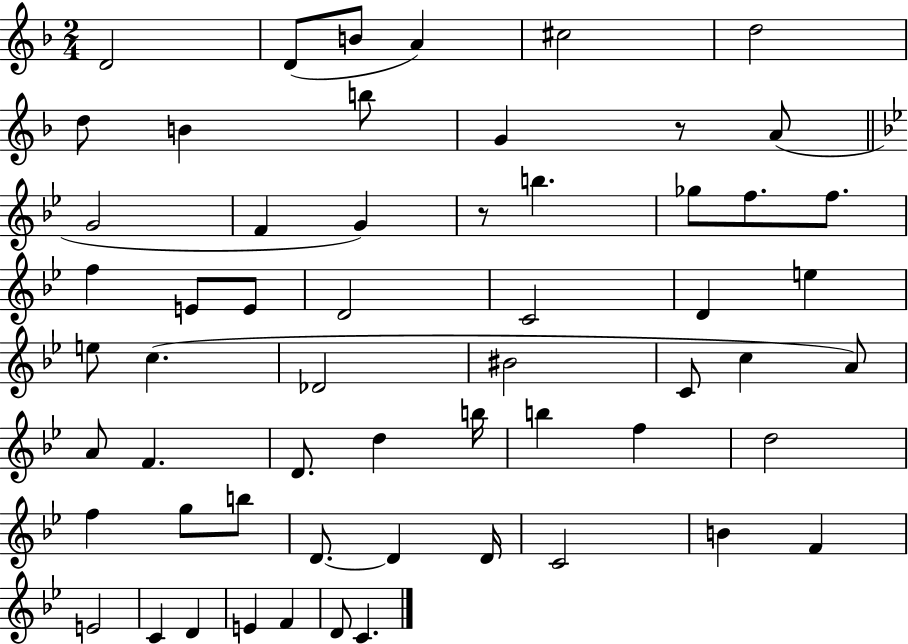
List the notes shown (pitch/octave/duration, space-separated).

D4/h D4/e B4/e A4/q C#5/h D5/h D5/e B4/q B5/e G4/q R/e A4/e G4/h F4/q G4/q R/e B5/q. Gb5/e F5/e. F5/e. F5/q E4/e E4/e D4/h C4/h D4/q E5/q E5/e C5/q. Db4/h B#4/h C4/e C5/q A4/e A4/e F4/q. D4/e. D5/q B5/s B5/q F5/q D5/h F5/q G5/e B5/e D4/e. D4/q D4/s C4/h B4/q F4/q E4/h C4/q D4/q E4/q F4/q D4/e C4/q.